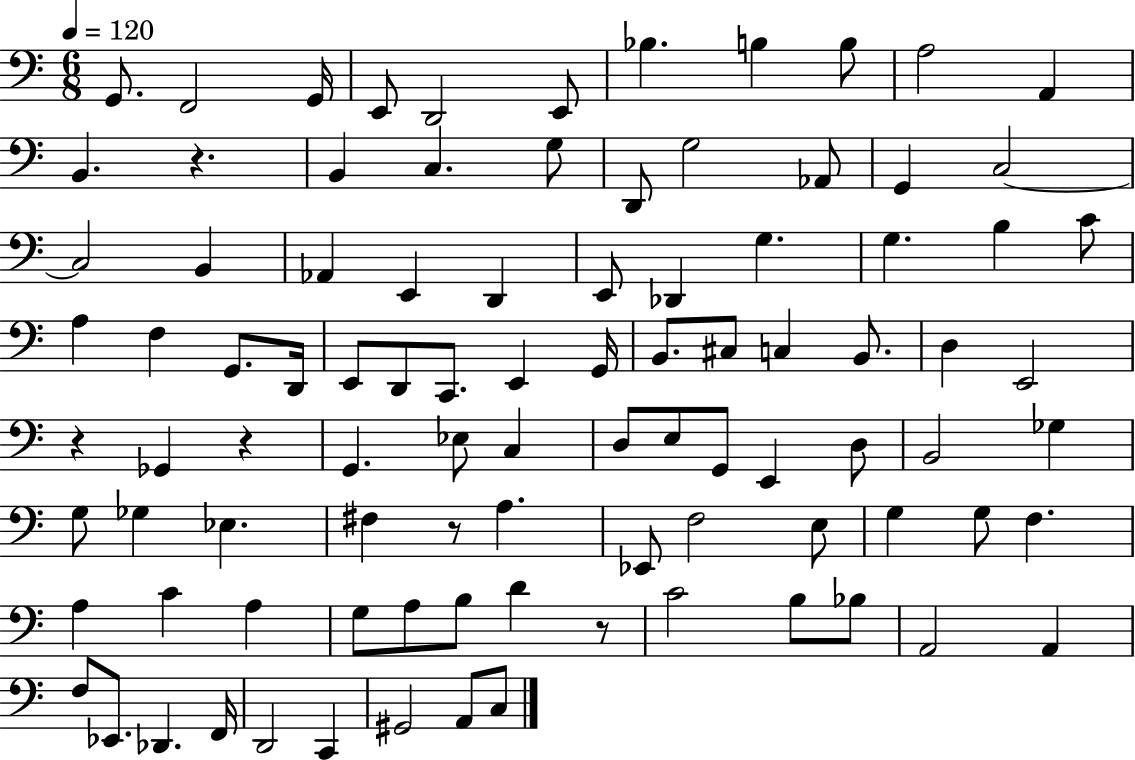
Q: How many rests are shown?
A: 5